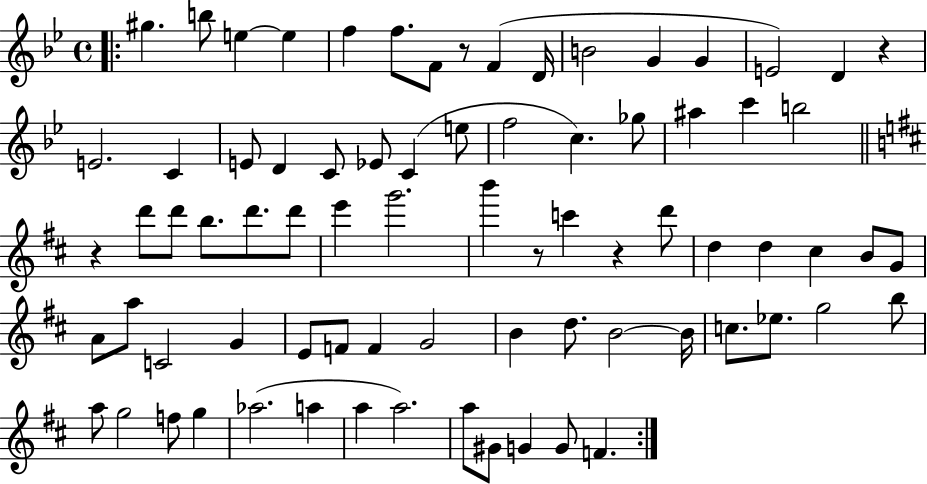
X:1
T:
M:C
L:1/8
K:Bb
|: ^g3 =b =e2- =e2 | f2 f3/2 F z (F2 D/2 | =B4 G2 G2 | =E4) D2 z2 |
=E6 C2 | =E D2 C _E (C2 =e | f4 c3) _g | ^a2 c'2 =b4 ||
K:D
z2 d' d' b3/2 d'3/2 d' | e'2 g'6 | b'2 z =c'2 z2 d' | d2 d2 c2 B G |
A a =C4 G2 | E =F =F2 G4 | B2 d3/2 B4- B/2 | =c3/2 _e3/2 g4 b |
a g4 =f g2 | (_a6 =a2 | a2 a6) | a ^G =G2 =G =F3 :|